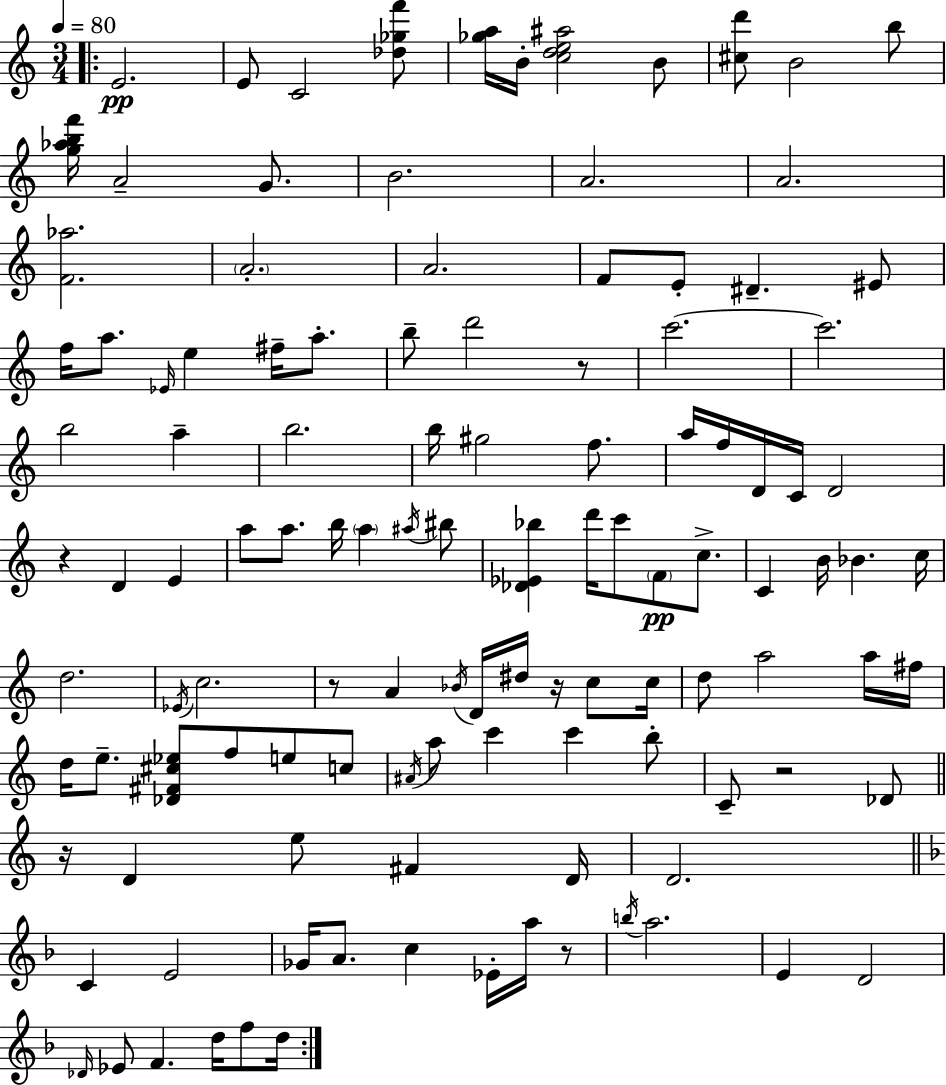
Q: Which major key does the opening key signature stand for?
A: C major